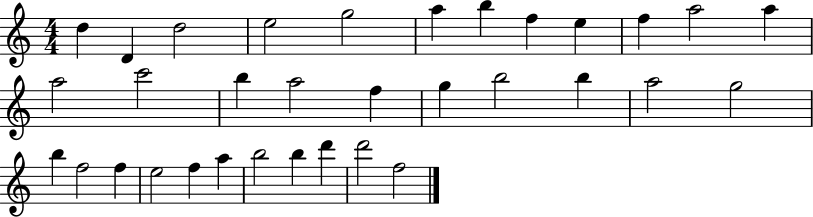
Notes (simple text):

D5/q D4/q D5/h E5/h G5/h A5/q B5/q F5/q E5/q F5/q A5/h A5/q A5/h C6/h B5/q A5/h F5/q G5/q B5/h B5/q A5/h G5/h B5/q F5/h F5/q E5/h F5/q A5/q B5/h B5/q D6/q D6/h F5/h